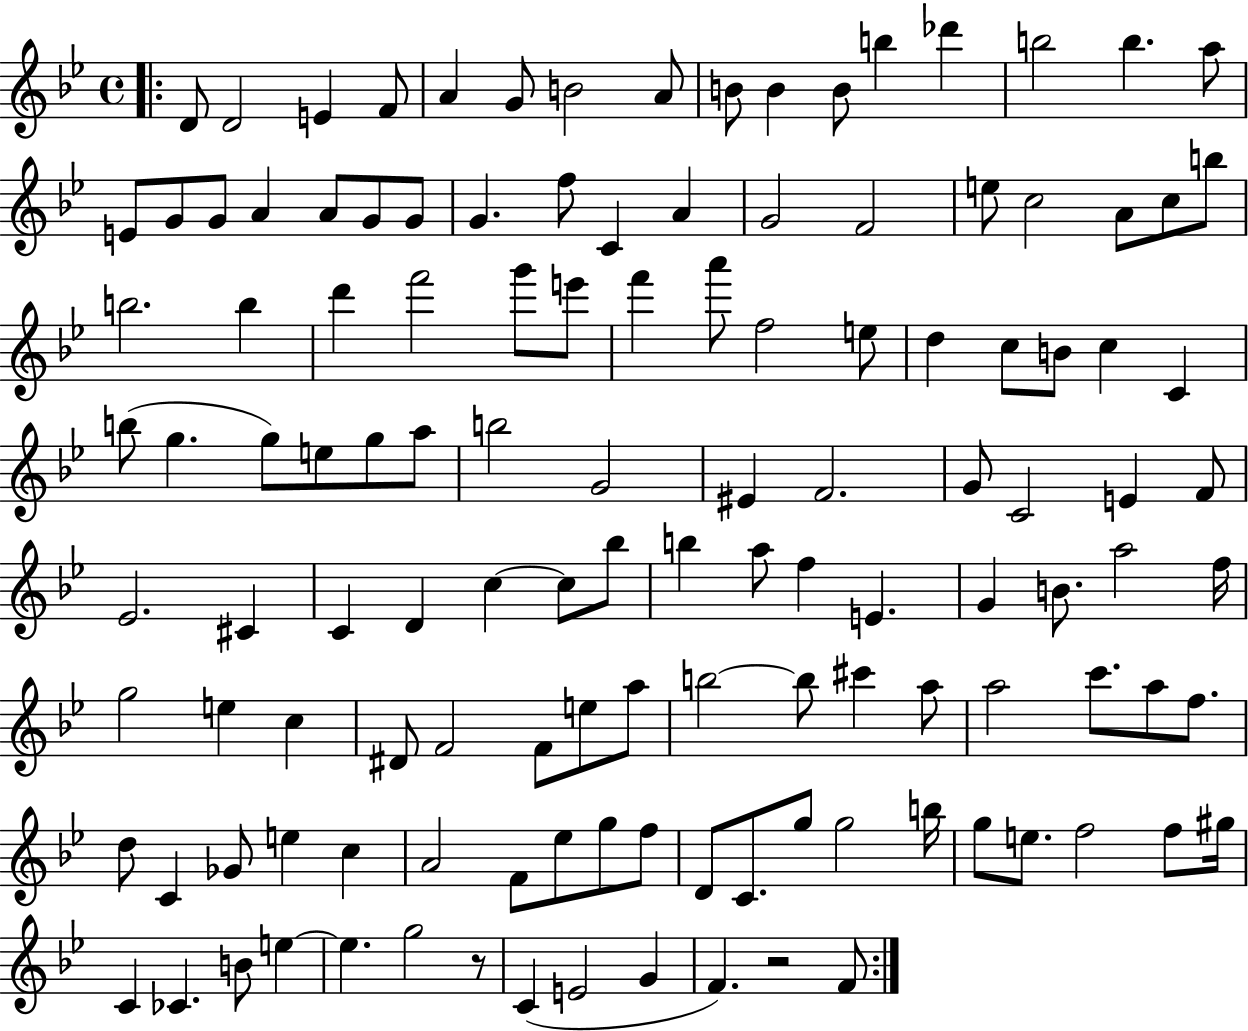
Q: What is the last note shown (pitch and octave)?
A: F4